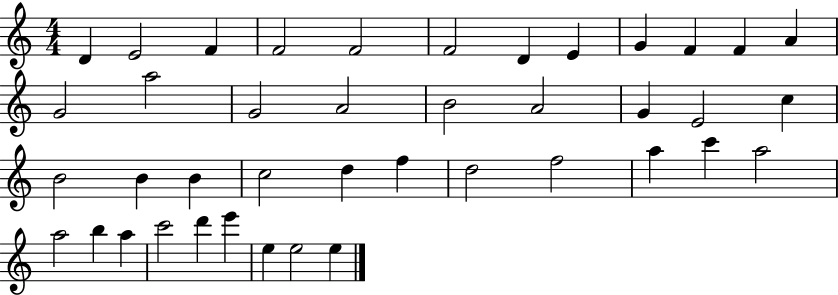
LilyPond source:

{
  \clef treble
  \numericTimeSignature
  \time 4/4
  \key c \major
  d'4 e'2 f'4 | f'2 f'2 | f'2 d'4 e'4 | g'4 f'4 f'4 a'4 | \break g'2 a''2 | g'2 a'2 | b'2 a'2 | g'4 e'2 c''4 | \break b'2 b'4 b'4 | c''2 d''4 f''4 | d''2 f''2 | a''4 c'''4 a''2 | \break a''2 b''4 a''4 | c'''2 d'''4 e'''4 | e''4 e''2 e''4 | \bar "|."
}